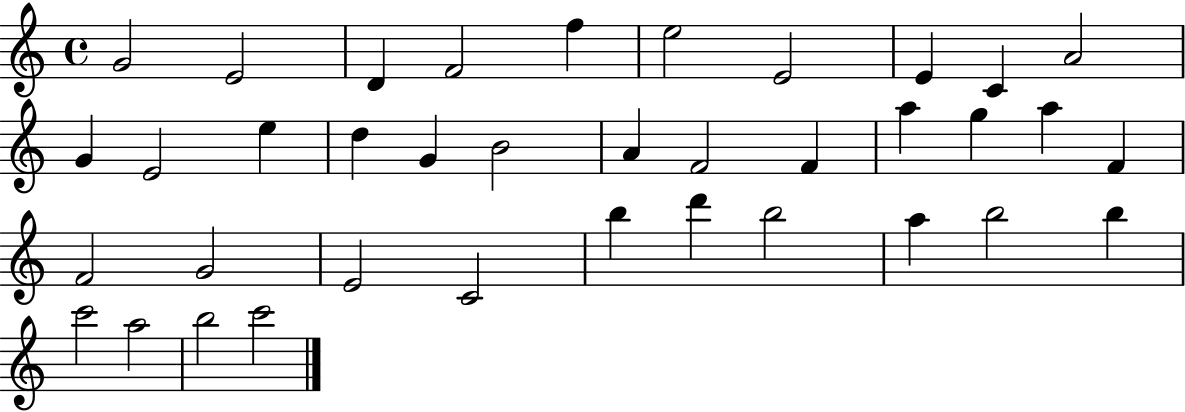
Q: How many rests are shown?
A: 0